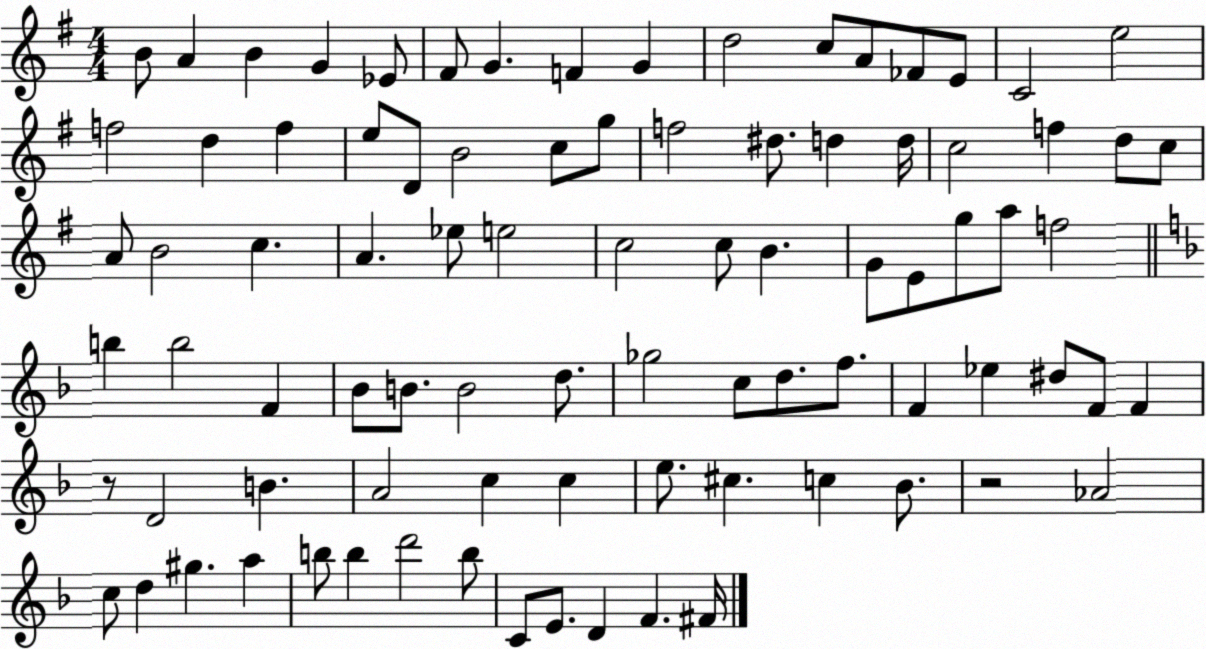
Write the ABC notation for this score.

X:1
T:
M:4/4
L:1/8
K:G
B A2 B2 G2 _E | F G3 =F2 G2 | d4 c A _F E | C4 e4 |
=f4 d2 =f2 | e D B4 c g | =f4 ^d3/2 =d2 =d/2 | c4 =f2 d c |
A B4 c3 | A3 _e =e4 | c4 c B3 | G E g a =f4 ||
K:F
=b2 =b4 F2 | B =B3/2 =B4 d3/2 | _g4 c d3/2 f3/2 | F2 _e2 ^d F F2 |
z D4 =B3 | A4 c2 c2 | e3/2 ^c3 =c2 B3/2 | z4 _A4 |
c d2 ^g3 a2 | =b =b2 d'4 =b | C E3/2 D2 F3 ^F/2 |]